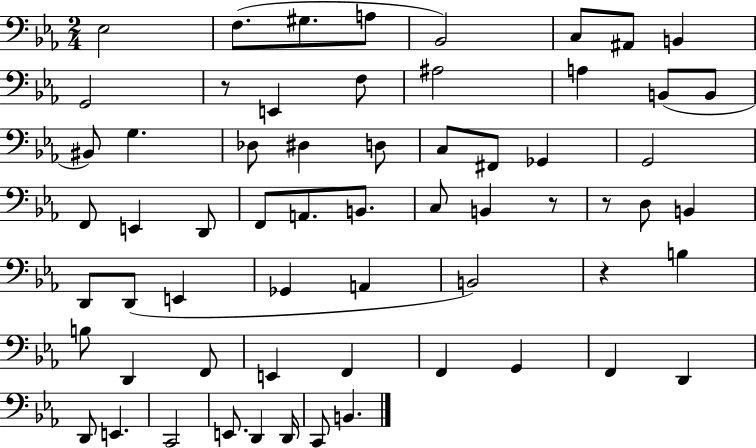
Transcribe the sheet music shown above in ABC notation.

X:1
T:
M:2/4
L:1/8
K:Eb clef=bass
E,4 | (F,3/2 ^G,3/2 =A, | B,,4) | C, ^A,, =B,,2 |
G,,4 | z =E,,2 F, | ^A,4 | =A,2 (=B,, =B,, |
^B,,) G,3 | _D, ^D,2 =D, | C, ^F,, _G,,2 | G,,4 |
F,, =E,,2 D,, | F,, =A,,3/2 =B,,3/2 | C, =B,,2 z | z D, =B,,2 |
D,, (D,, =E,,2 | _G,,2 =A,,2 | =B,,4) | z2 =B,2 |
=B, D,,2 F,, | =E,,2 F,,2 | F,,2 G,,2 | F,,2 D,,2 |
D,, =E,,3 | C,,4 | =E,,3/2 D,,2 D,,/2 | C,, =B,,3 |]